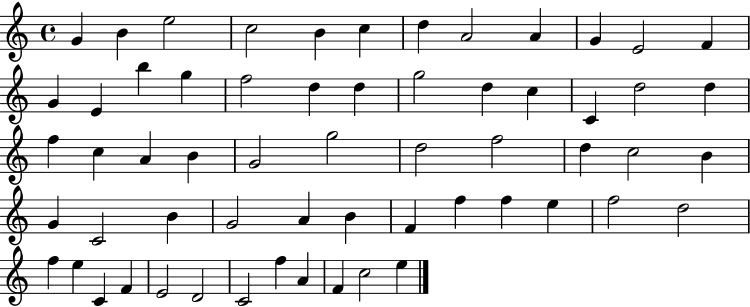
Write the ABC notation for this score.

X:1
T:
M:C
L:1/8
K:C
G2 B2 e4 | c4 B2 c2 | d2 A4 A2 | G2 E4 F2 |
G2 E2 b2 g2 | f4 d2 d2 | g4 d2 c2 | C2 d4 d2 |
f2 c2 A2 B2 | G4 g4 | d4 f4 | d2 c4 B2 |
G2 C4 B2 | G4 A2 B2 | F2 f2 f2 e2 | f4 d4 |
f2 e2 C2 F2 | E4 D4 | C4 f2 A2 | F2 c4 e2 |]